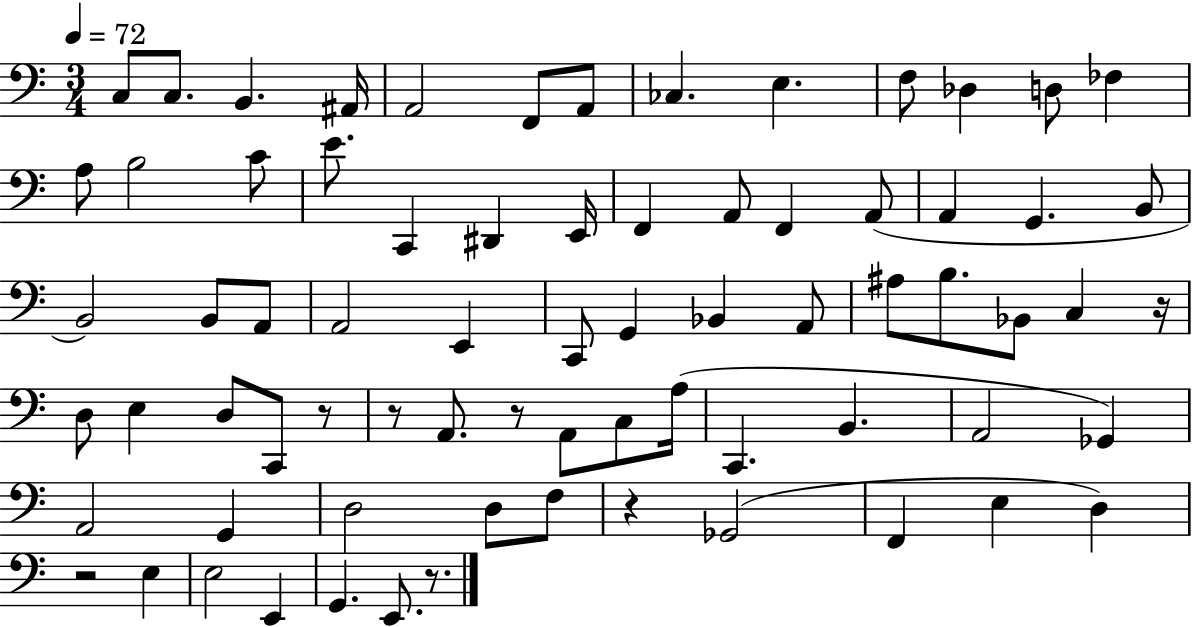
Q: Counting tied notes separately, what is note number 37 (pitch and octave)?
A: A#3